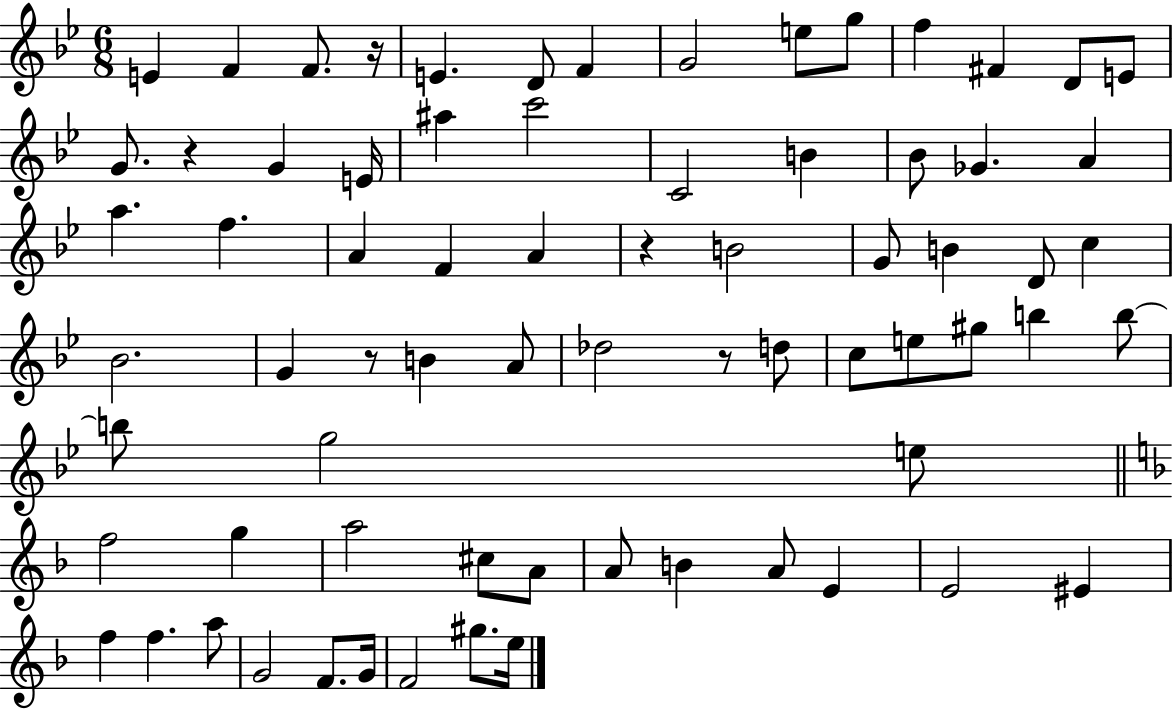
X:1
T:
M:6/8
L:1/8
K:Bb
=E2 F2 F3/2 z/2 | =E3 D F2 | G4 =e g | f2 ^F2 D =E |
G3/2 z2 G2 =E/2 | ^a2 c'4 | C4 =B2 | B _G3 A2 |
a3 f3 | A2 F2 A2 | z2 =B4 | G =B2 D c2 |
B6 | G2 z =B2 A | _d4 z =d | c =e ^g =b2 =b- |
=b g4 =e ||
K:F
f4 g2 | a4 ^c A | A =B2 A E2 | E4 ^E2 |
f2 f3 a | G4 F3/2 G/2 | F4 ^g3/2 e/2 |]